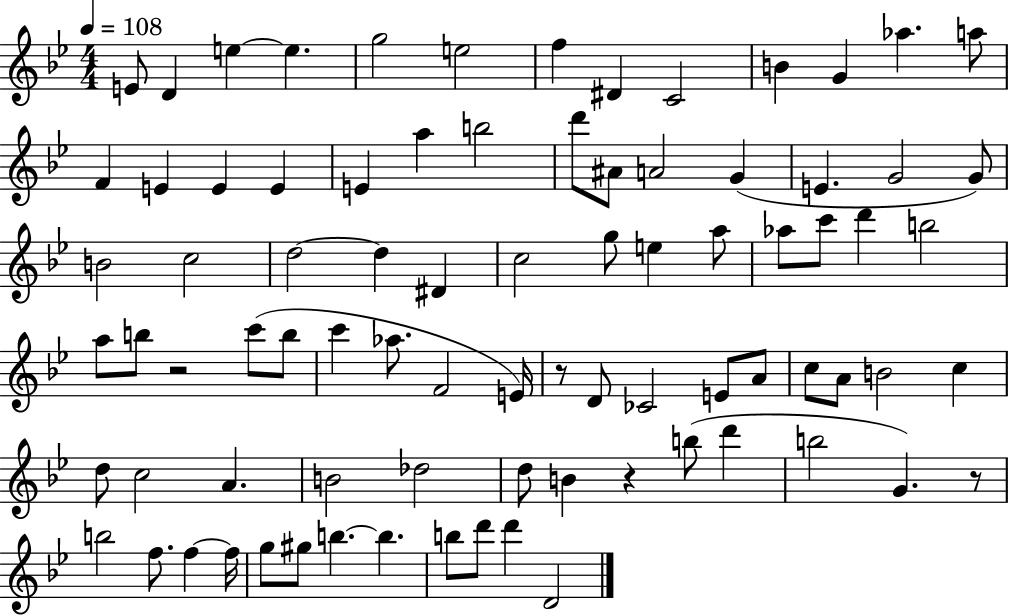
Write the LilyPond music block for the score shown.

{
  \clef treble
  \numericTimeSignature
  \time 4/4
  \key bes \major
  \tempo 4 = 108
  e'8 d'4 e''4~ e''4. | g''2 e''2 | f''4 dis'4 c'2 | b'4 g'4 aes''4. a''8 | \break f'4 e'4 e'4 e'4 | e'4 a''4 b''2 | d'''8 ais'8 a'2 g'4( | e'4. g'2 g'8) | \break b'2 c''2 | d''2~ d''4 dis'4 | c''2 g''8 e''4 a''8 | aes''8 c'''8 d'''4 b''2 | \break a''8 b''8 r2 c'''8( b''8 | c'''4 aes''8. f'2 e'16) | r8 d'8 ces'2 e'8 a'8 | c''8 a'8 b'2 c''4 | \break d''8 c''2 a'4. | b'2 des''2 | d''8 b'4 r4 b''8( d'''4 | b''2 g'4.) r8 | \break b''2 f''8. f''4~ f''16 | g''8 gis''8 b''4.~ b''4. | b''8 d'''8 d'''4 d'2 | \bar "|."
}